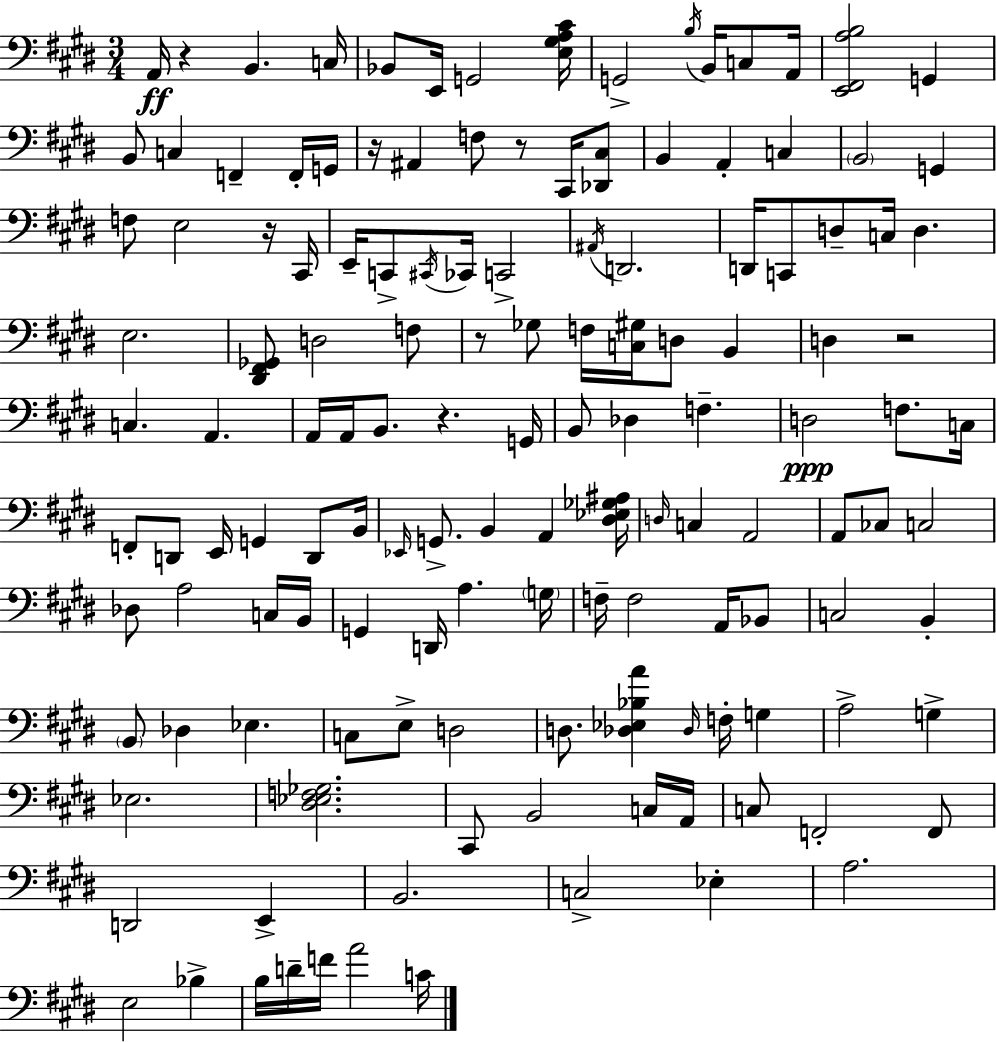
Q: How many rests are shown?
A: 7